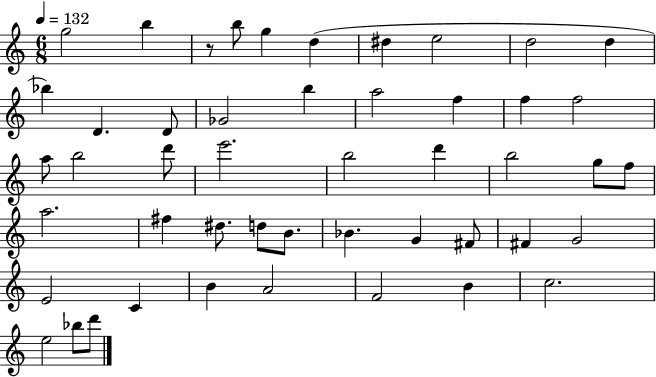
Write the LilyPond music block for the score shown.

{
  \clef treble
  \numericTimeSignature
  \time 6/8
  \key c \major
  \tempo 4 = 132
  g''2 b''4 | r8 b''8 g''4 d''4( | dis''4 e''2 | d''2 d''4 | \break bes''4) d'4. d'8 | ges'2 b''4 | a''2 f''4 | f''4 f''2 | \break a''8 b''2 d'''8 | e'''2. | b''2 d'''4 | b''2 g''8 f''8 | \break a''2. | fis''4 dis''8. d''8 b'8. | bes'4. g'4 fis'8 | fis'4 g'2 | \break e'2 c'4 | b'4 a'2 | f'2 b'4 | c''2. | \break e''2 bes''8 d'''8 | \bar "|."
}